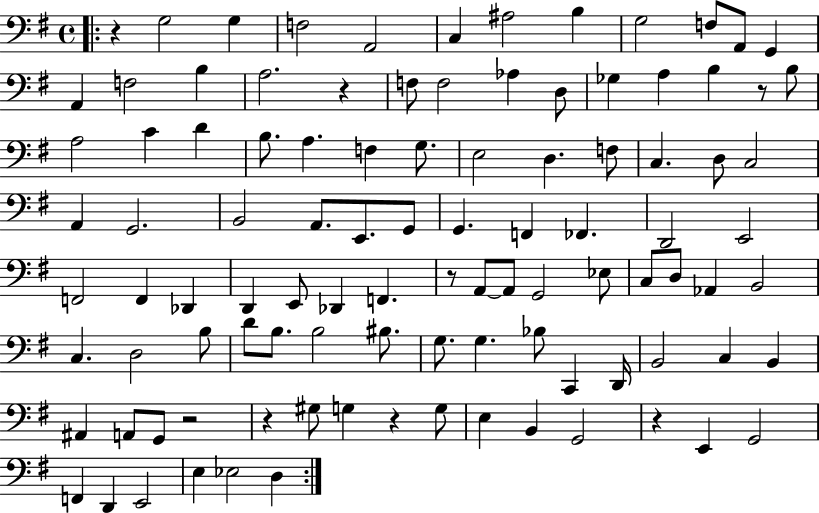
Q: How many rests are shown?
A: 8